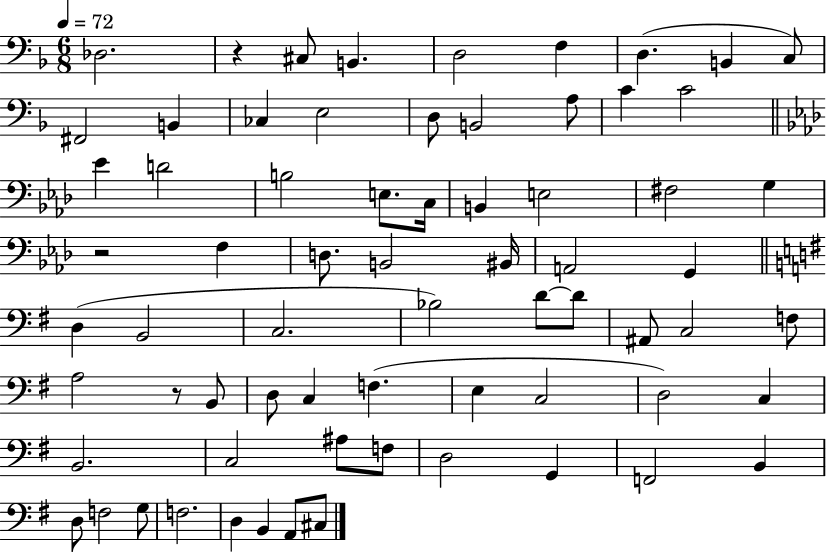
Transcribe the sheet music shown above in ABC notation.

X:1
T:
M:6/8
L:1/8
Q:1/4=72
K:F clef=bass
_D,6 | z2 ^C, =B,,3 | D,4 F,2 | (D,3 =B,,2 C,) |
^F,,4 =B,,2 | _C,2 E,4 | D, =B,,4 A, | C2 C4 ||
K:Fm clef=bass
E2 =D4 | =B,4 =E,3/2 C,/2 | =B,,2 =E,4 | ^F,4 G,2 |
z4 F,2 | =D,3/2 =B,,4 ^B,,/2 | =A,,4 G,,2 ||
K:G clef=bass
(D,2 B,,4 | C,6 | _B,4) D- D | ^A,, C,4 =F, |
A,4 z B,, | D, C,2 (=F,3 | E,2 C,4 | D,4) C,2 |
B,,6 | C,4 ^A, =F, | D,4 G,,2 | =F,,4 B,,2 |
D, =F,4 G, | =F,6 | D,2 B,,2 A,, ^C, |]